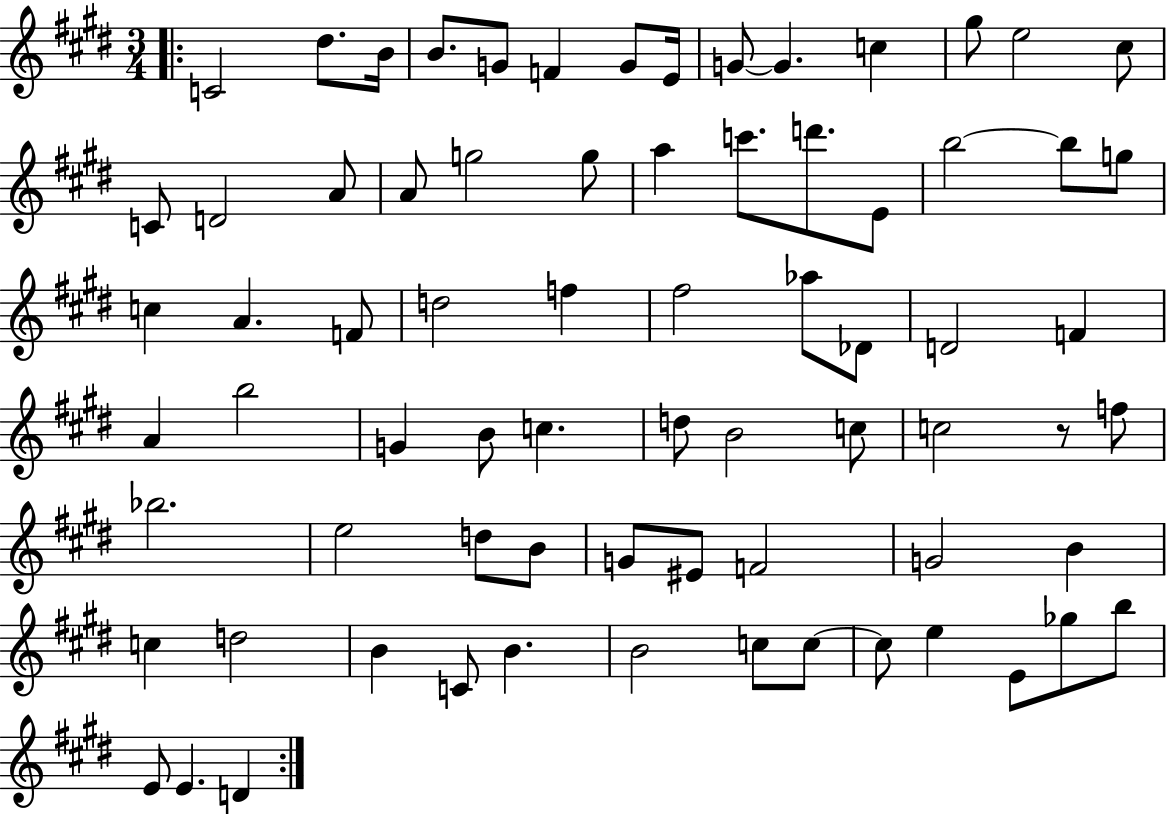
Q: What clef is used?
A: treble